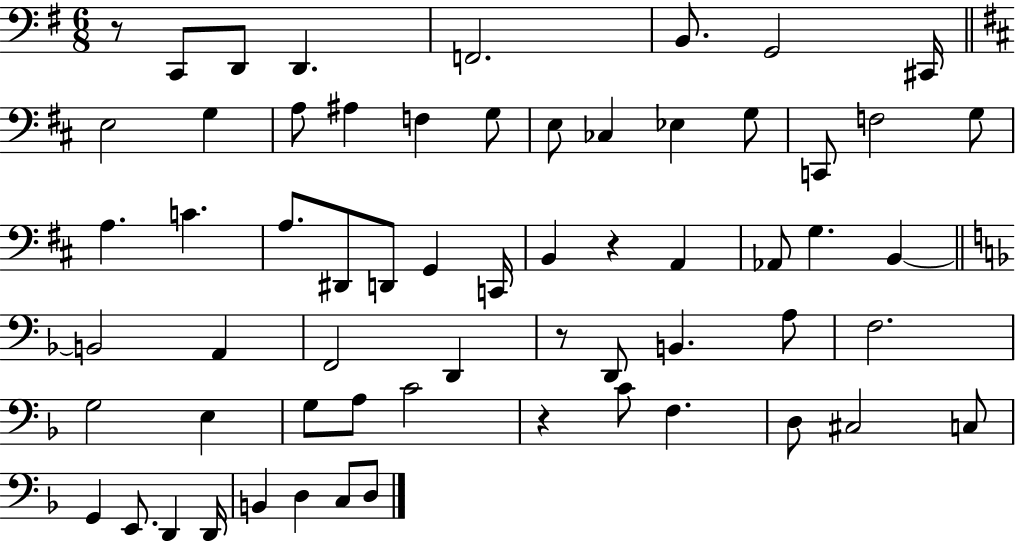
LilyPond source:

{
  \clef bass
  \numericTimeSignature
  \time 6/8
  \key g \major
  r8 c,8 d,8 d,4. | f,2. | b,8. g,2 cis,16 | \bar "||" \break \key d \major e2 g4 | a8 ais4 f4 g8 | e8 ces4 ees4 g8 | c,8 f2 g8 | \break a4. c'4. | a8. dis,8 d,8 g,4 c,16 | b,4 r4 a,4 | aes,8 g4. b,4~ | \break \bar "||" \break \key f \major b,2 a,4 | f,2 d,4 | r8 d,8 b,4. a8 | f2. | \break g2 e4 | g8 a8 c'2 | r4 c'8 f4. | d8 cis2 c8 | \break g,4 e,8. d,4 d,16 | b,4 d4 c8 d8 | \bar "|."
}